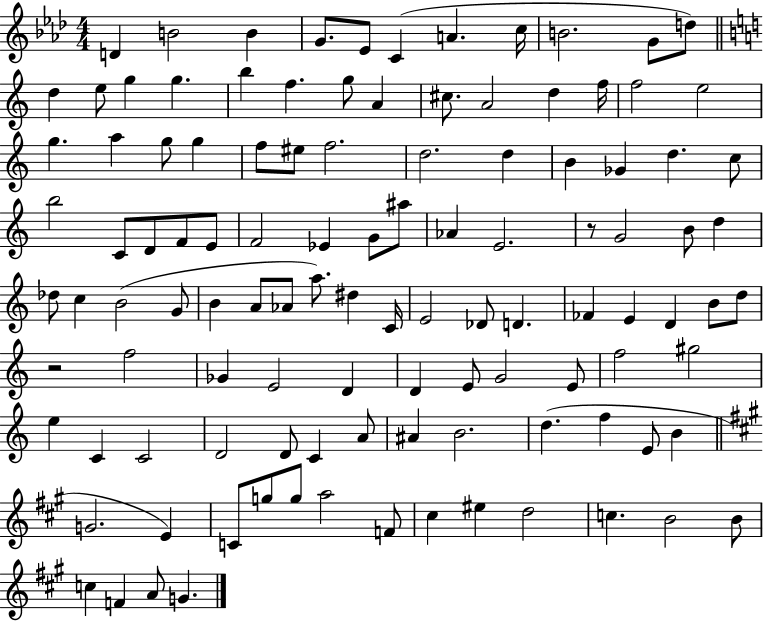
D4/q B4/h B4/q G4/e. Eb4/e C4/q A4/q. C5/s B4/h. G4/e D5/e D5/q E5/e G5/q G5/q. B5/q F5/q. G5/e A4/q C#5/e. A4/h D5/q F5/s F5/h E5/h G5/q. A5/q G5/e G5/q F5/e E#5/e F5/h. D5/h. D5/q B4/q Gb4/q D5/q. C5/e B5/h C4/e D4/e F4/e E4/e F4/h Eb4/q G4/e A#5/e Ab4/q E4/h. R/e G4/h B4/e D5/q Db5/e C5/q B4/h G4/e B4/q A4/e Ab4/e A5/e. D#5/q C4/s E4/h Db4/e D4/q. Fb4/q E4/q D4/q B4/e D5/e R/h F5/h Gb4/q E4/h D4/q D4/q E4/e G4/h E4/e F5/h G#5/h E5/q C4/q C4/h D4/h D4/e C4/q A4/e A#4/q B4/h. D5/q. F5/q E4/e B4/q G4/h. E4/q C4/e G5/e G5/e A5/h F4/e C#5/q E#5/q D5/h C5/q. B4/h B4/e C5/q F4/q A4/e G4/q.